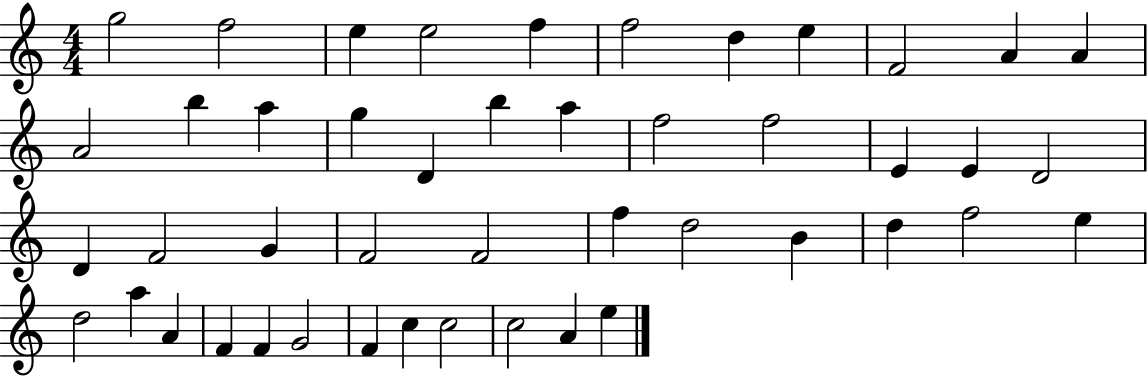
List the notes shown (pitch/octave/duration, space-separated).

G5/h F5/h E5/q E5/h F5/q F5/h D5/q E5/q F4/h A4/q A4/q A4/h B5/q A5/q G5/q D4/q B5/q A5/q F5/h F5/h E4/q E4/q D4/h D4/q F4/h G4/q F4/h F4/h F5/q D5/h B4/q D5/q F5/h E5/q D5/h A5/q A4/q F4/q F4/q G4/h F4/q C5/q C5/h C5/h A4/q E5/q